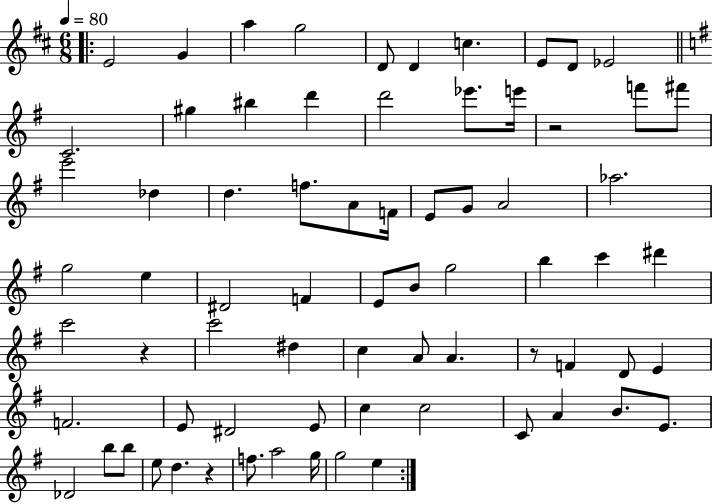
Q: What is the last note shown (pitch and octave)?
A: E5